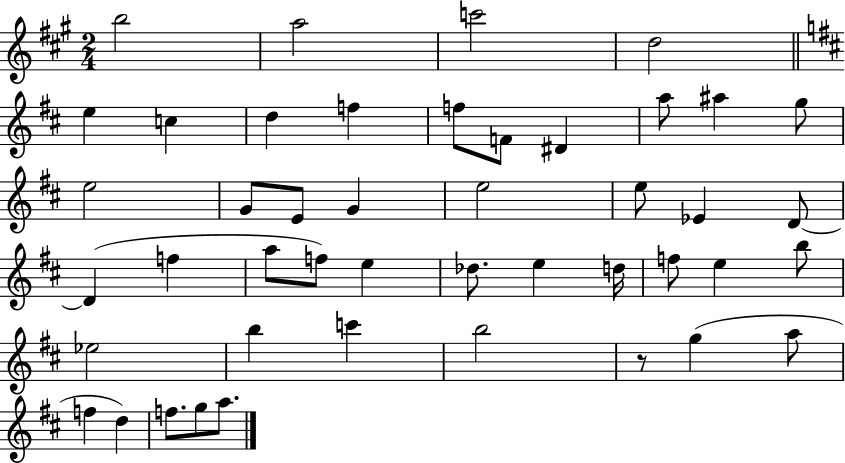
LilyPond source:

{
  \clef treble
  \numericTimeSignature
  \time 2/4
  \key a \major
  b''2 | a''2 | c'''2 | d''2 | \break \bar "||" \break \key d \major e''4 c''4 | d''4 f''4 | f''8 f'8 dis'4 | a''8 ais''4 g''8 | \break e''2 | g'8 e'8 g'4 | e''2 | e''8 ees'4 d'8~ | \break d'4( f''4 | a''8 f''8) e''4 | des''8. e''4 d''16 | f''8 e''4 b''8 | \break ees''2 | b''4 c'''4 | b''2 | r8 g''4( a''8 | \break f''4 d''4) | f''8. g''8 a''8. | \bar "|."
}